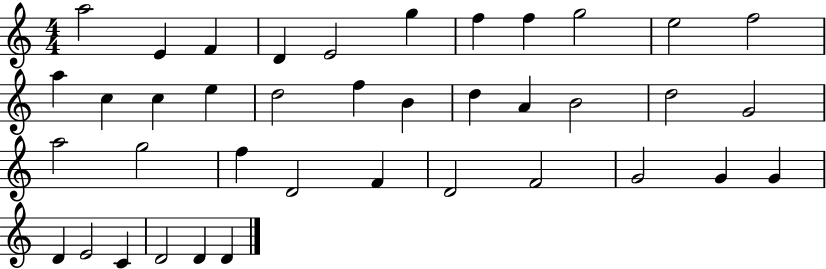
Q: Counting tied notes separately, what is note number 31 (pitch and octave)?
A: G4